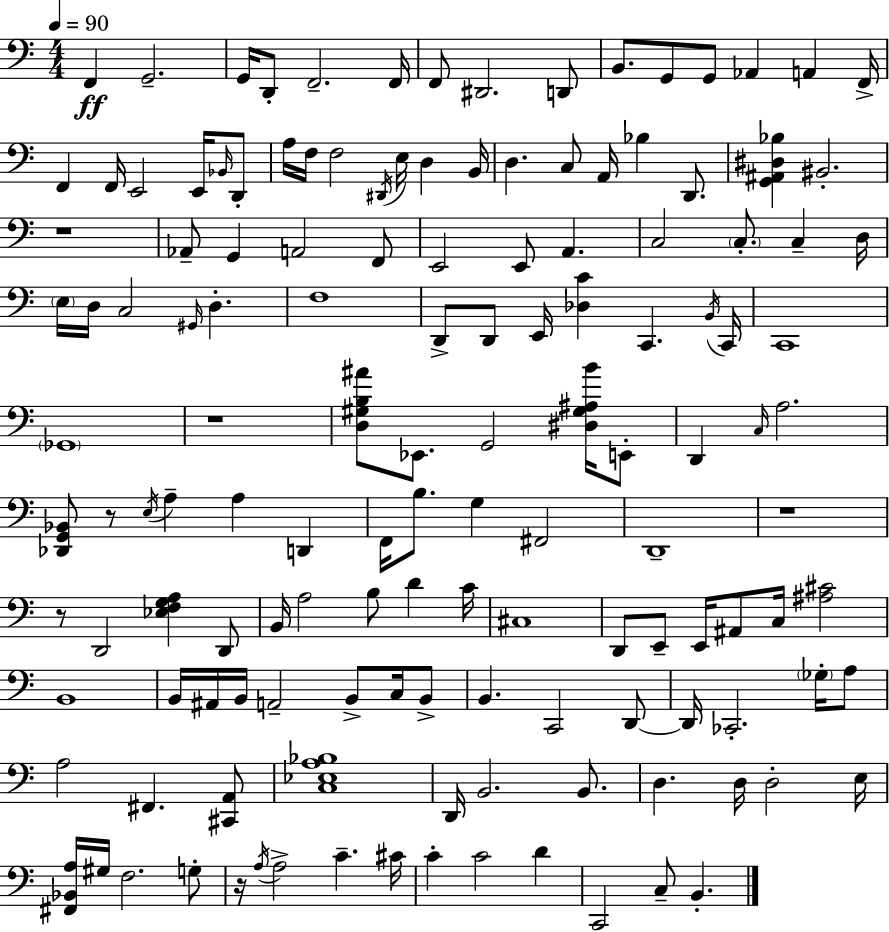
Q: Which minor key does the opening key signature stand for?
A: A minor